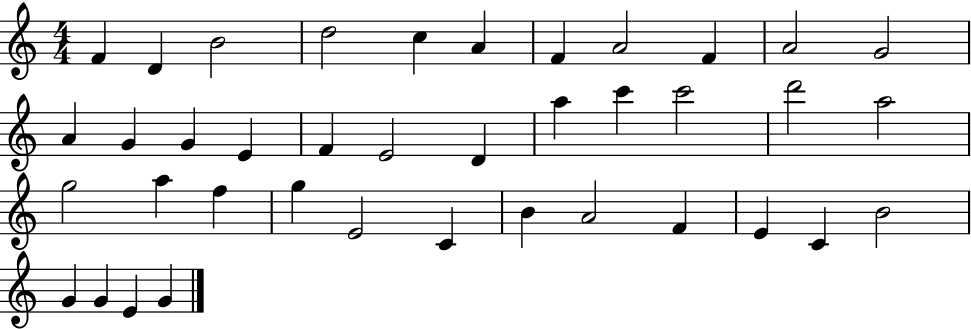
{
  \clef treble
  \numericTimeSignature
  \time 4/4
  \key c \major
  f'4 d'4 b'2 | d''2 c''4 a'4 | f'4 a'2 f'4 | a'2 g'2 | \break a'4 g'4 g'4 e'4 | f'4 e'2 d'4 | a''4 c'''4 c'''2 | d'''2 a''2 | \break g''2 a''4 f''4 | g''4 e'2 c'4 | b'4 a'2 f'4 | e'4 c'4 b'2 | \break g'4 g'4 e'4 g'4 | \bar "|."
}